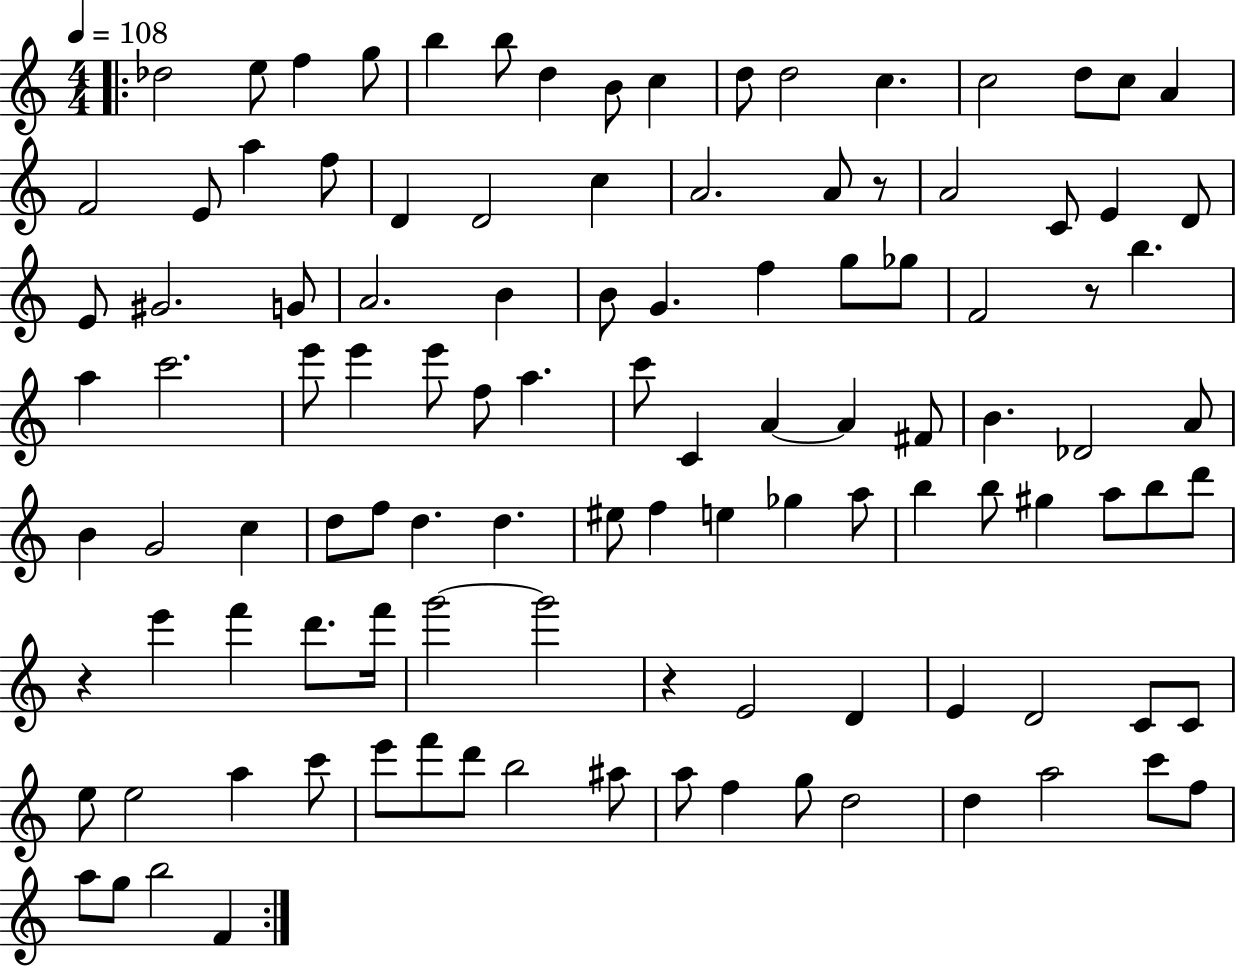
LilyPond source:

{
  \clef treble
  \numericTimeSignature
  \time 4/4
  \key c \major
  \tempo 4 = 108
  \repeat volta 2 { \bar ".|:" des''2 e''8 f''4 g''8 | b''4 b''8 d''4 b'8 c''4 | d''8 d''2 c''4. | c''2 d''8 c''8 a'4 | \break f'2 e'8 a''4 f''8 | d'4 d'2 c''4 | a'2. a'8 r8 | a'2 c'8 e'4 d'8 | \break e'8 gis'2. g'8 | a'2. b'4 | b'8 g'4. f''4 g''8 ges''8 | f'2 r8 b''4. | \break a''4 c'''2. | e'''8 e'''4 e'''8 f''8 a''4. | c'''8 c'4 a'4~ a'4 fis'8 | b'4. des'2 a'8 | \break b'4 g'2 c''4 | d''8 f''8 d''4. d''4. | eis''8 f''4 e''4 ges''4 a''8 | b''4 b''8 gis''4 a''8 b''8 d'''8 | \break r4 e'''4 f'''4 d'''8. f'''16 | g'''2~ g'''2 | r4 e'2 d'4 | e'4 d'2 c'8 c'8 | \break e''8 e''2 a''4 c'''8 | e'''8 f'''8 d'''8 b''2 ais''8 | a''8 f''4 g''8 d''2 | d''4 a''2 c'''8 f''8 | \break a''8 g''8 b''2 f'4 | }
}